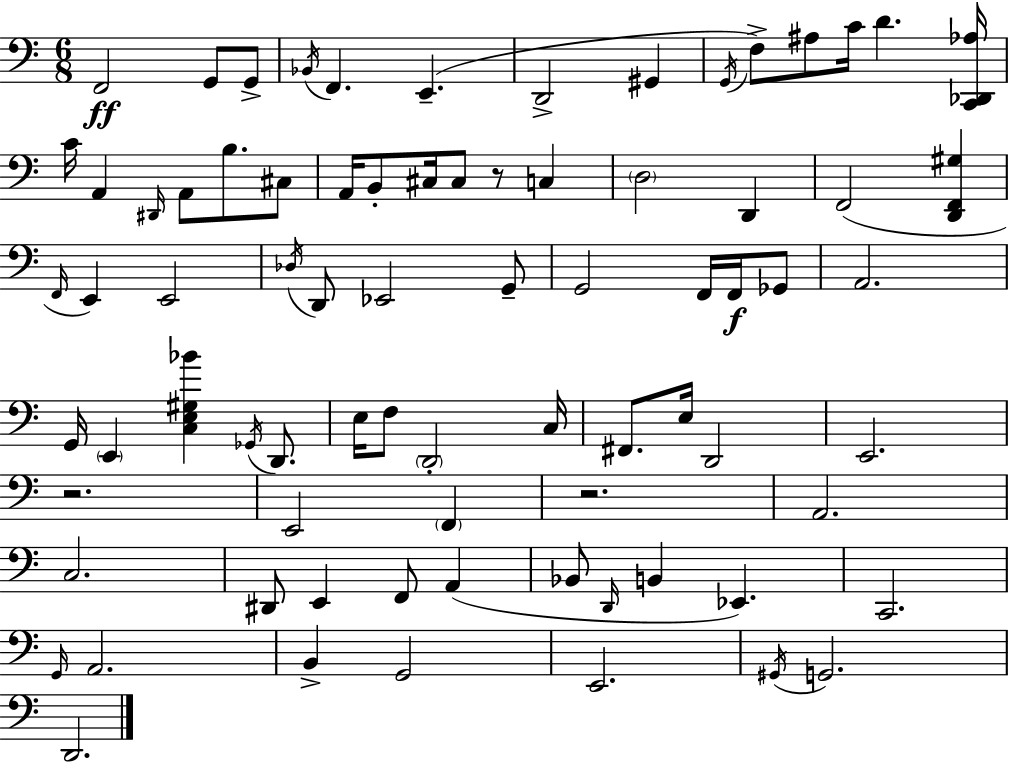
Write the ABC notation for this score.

X:1
T:
M:6/8
L:1/8
K:Am clef=bass
!ff!F,,4 G,, !accent!G,, | {/_B,,/2} F,,3 (!tenuto!E,,3 | !accent!D,,4 ^G,,2 | {/G,,/2} !accent!F,) ^A, C/2 D3 [C,,_D,,_A,]/2 |
C/2 A,,2 {^D,,/2} A,, B,3/2 ^C, | A,,/2 .B,, ^C,/2 ^C, z =C,2 | D,4 D,,2 | (F,,4 [D,,F,,^G,]2 |
{F,,/2} E,,2) E,,4 | {/_D,/2} =D,, _E,,4 !tenuto!G,, | G,,4 F,,/2 !f!F,,/2 _G,, | A,,6 |
G,,/2 E,,2 [C,E,^G,_B]2 {/_G,,/2} D,,3/2 | E,/2 F, .D,,4 C,/2 | ^F,,3/2 E,/2 D,,4 | E,,6 |
z6 | E,,4 F,,2 | z6 | A,,6 |
C,6 | ^D,, E,,2 F,, (A,,2 | _B,, {D,,/2} =B,,2 _E,,3) | C,,6 |
{G,,/2} A,,6 | !accent!B,,2 G,,4 | E,,6 | {/^G,,/2} =G,,6 |
D,,6 |]